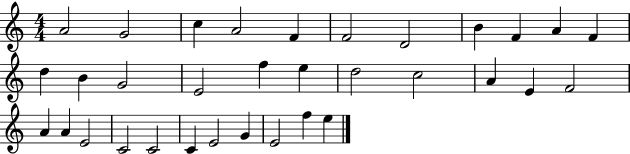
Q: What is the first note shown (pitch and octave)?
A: A4